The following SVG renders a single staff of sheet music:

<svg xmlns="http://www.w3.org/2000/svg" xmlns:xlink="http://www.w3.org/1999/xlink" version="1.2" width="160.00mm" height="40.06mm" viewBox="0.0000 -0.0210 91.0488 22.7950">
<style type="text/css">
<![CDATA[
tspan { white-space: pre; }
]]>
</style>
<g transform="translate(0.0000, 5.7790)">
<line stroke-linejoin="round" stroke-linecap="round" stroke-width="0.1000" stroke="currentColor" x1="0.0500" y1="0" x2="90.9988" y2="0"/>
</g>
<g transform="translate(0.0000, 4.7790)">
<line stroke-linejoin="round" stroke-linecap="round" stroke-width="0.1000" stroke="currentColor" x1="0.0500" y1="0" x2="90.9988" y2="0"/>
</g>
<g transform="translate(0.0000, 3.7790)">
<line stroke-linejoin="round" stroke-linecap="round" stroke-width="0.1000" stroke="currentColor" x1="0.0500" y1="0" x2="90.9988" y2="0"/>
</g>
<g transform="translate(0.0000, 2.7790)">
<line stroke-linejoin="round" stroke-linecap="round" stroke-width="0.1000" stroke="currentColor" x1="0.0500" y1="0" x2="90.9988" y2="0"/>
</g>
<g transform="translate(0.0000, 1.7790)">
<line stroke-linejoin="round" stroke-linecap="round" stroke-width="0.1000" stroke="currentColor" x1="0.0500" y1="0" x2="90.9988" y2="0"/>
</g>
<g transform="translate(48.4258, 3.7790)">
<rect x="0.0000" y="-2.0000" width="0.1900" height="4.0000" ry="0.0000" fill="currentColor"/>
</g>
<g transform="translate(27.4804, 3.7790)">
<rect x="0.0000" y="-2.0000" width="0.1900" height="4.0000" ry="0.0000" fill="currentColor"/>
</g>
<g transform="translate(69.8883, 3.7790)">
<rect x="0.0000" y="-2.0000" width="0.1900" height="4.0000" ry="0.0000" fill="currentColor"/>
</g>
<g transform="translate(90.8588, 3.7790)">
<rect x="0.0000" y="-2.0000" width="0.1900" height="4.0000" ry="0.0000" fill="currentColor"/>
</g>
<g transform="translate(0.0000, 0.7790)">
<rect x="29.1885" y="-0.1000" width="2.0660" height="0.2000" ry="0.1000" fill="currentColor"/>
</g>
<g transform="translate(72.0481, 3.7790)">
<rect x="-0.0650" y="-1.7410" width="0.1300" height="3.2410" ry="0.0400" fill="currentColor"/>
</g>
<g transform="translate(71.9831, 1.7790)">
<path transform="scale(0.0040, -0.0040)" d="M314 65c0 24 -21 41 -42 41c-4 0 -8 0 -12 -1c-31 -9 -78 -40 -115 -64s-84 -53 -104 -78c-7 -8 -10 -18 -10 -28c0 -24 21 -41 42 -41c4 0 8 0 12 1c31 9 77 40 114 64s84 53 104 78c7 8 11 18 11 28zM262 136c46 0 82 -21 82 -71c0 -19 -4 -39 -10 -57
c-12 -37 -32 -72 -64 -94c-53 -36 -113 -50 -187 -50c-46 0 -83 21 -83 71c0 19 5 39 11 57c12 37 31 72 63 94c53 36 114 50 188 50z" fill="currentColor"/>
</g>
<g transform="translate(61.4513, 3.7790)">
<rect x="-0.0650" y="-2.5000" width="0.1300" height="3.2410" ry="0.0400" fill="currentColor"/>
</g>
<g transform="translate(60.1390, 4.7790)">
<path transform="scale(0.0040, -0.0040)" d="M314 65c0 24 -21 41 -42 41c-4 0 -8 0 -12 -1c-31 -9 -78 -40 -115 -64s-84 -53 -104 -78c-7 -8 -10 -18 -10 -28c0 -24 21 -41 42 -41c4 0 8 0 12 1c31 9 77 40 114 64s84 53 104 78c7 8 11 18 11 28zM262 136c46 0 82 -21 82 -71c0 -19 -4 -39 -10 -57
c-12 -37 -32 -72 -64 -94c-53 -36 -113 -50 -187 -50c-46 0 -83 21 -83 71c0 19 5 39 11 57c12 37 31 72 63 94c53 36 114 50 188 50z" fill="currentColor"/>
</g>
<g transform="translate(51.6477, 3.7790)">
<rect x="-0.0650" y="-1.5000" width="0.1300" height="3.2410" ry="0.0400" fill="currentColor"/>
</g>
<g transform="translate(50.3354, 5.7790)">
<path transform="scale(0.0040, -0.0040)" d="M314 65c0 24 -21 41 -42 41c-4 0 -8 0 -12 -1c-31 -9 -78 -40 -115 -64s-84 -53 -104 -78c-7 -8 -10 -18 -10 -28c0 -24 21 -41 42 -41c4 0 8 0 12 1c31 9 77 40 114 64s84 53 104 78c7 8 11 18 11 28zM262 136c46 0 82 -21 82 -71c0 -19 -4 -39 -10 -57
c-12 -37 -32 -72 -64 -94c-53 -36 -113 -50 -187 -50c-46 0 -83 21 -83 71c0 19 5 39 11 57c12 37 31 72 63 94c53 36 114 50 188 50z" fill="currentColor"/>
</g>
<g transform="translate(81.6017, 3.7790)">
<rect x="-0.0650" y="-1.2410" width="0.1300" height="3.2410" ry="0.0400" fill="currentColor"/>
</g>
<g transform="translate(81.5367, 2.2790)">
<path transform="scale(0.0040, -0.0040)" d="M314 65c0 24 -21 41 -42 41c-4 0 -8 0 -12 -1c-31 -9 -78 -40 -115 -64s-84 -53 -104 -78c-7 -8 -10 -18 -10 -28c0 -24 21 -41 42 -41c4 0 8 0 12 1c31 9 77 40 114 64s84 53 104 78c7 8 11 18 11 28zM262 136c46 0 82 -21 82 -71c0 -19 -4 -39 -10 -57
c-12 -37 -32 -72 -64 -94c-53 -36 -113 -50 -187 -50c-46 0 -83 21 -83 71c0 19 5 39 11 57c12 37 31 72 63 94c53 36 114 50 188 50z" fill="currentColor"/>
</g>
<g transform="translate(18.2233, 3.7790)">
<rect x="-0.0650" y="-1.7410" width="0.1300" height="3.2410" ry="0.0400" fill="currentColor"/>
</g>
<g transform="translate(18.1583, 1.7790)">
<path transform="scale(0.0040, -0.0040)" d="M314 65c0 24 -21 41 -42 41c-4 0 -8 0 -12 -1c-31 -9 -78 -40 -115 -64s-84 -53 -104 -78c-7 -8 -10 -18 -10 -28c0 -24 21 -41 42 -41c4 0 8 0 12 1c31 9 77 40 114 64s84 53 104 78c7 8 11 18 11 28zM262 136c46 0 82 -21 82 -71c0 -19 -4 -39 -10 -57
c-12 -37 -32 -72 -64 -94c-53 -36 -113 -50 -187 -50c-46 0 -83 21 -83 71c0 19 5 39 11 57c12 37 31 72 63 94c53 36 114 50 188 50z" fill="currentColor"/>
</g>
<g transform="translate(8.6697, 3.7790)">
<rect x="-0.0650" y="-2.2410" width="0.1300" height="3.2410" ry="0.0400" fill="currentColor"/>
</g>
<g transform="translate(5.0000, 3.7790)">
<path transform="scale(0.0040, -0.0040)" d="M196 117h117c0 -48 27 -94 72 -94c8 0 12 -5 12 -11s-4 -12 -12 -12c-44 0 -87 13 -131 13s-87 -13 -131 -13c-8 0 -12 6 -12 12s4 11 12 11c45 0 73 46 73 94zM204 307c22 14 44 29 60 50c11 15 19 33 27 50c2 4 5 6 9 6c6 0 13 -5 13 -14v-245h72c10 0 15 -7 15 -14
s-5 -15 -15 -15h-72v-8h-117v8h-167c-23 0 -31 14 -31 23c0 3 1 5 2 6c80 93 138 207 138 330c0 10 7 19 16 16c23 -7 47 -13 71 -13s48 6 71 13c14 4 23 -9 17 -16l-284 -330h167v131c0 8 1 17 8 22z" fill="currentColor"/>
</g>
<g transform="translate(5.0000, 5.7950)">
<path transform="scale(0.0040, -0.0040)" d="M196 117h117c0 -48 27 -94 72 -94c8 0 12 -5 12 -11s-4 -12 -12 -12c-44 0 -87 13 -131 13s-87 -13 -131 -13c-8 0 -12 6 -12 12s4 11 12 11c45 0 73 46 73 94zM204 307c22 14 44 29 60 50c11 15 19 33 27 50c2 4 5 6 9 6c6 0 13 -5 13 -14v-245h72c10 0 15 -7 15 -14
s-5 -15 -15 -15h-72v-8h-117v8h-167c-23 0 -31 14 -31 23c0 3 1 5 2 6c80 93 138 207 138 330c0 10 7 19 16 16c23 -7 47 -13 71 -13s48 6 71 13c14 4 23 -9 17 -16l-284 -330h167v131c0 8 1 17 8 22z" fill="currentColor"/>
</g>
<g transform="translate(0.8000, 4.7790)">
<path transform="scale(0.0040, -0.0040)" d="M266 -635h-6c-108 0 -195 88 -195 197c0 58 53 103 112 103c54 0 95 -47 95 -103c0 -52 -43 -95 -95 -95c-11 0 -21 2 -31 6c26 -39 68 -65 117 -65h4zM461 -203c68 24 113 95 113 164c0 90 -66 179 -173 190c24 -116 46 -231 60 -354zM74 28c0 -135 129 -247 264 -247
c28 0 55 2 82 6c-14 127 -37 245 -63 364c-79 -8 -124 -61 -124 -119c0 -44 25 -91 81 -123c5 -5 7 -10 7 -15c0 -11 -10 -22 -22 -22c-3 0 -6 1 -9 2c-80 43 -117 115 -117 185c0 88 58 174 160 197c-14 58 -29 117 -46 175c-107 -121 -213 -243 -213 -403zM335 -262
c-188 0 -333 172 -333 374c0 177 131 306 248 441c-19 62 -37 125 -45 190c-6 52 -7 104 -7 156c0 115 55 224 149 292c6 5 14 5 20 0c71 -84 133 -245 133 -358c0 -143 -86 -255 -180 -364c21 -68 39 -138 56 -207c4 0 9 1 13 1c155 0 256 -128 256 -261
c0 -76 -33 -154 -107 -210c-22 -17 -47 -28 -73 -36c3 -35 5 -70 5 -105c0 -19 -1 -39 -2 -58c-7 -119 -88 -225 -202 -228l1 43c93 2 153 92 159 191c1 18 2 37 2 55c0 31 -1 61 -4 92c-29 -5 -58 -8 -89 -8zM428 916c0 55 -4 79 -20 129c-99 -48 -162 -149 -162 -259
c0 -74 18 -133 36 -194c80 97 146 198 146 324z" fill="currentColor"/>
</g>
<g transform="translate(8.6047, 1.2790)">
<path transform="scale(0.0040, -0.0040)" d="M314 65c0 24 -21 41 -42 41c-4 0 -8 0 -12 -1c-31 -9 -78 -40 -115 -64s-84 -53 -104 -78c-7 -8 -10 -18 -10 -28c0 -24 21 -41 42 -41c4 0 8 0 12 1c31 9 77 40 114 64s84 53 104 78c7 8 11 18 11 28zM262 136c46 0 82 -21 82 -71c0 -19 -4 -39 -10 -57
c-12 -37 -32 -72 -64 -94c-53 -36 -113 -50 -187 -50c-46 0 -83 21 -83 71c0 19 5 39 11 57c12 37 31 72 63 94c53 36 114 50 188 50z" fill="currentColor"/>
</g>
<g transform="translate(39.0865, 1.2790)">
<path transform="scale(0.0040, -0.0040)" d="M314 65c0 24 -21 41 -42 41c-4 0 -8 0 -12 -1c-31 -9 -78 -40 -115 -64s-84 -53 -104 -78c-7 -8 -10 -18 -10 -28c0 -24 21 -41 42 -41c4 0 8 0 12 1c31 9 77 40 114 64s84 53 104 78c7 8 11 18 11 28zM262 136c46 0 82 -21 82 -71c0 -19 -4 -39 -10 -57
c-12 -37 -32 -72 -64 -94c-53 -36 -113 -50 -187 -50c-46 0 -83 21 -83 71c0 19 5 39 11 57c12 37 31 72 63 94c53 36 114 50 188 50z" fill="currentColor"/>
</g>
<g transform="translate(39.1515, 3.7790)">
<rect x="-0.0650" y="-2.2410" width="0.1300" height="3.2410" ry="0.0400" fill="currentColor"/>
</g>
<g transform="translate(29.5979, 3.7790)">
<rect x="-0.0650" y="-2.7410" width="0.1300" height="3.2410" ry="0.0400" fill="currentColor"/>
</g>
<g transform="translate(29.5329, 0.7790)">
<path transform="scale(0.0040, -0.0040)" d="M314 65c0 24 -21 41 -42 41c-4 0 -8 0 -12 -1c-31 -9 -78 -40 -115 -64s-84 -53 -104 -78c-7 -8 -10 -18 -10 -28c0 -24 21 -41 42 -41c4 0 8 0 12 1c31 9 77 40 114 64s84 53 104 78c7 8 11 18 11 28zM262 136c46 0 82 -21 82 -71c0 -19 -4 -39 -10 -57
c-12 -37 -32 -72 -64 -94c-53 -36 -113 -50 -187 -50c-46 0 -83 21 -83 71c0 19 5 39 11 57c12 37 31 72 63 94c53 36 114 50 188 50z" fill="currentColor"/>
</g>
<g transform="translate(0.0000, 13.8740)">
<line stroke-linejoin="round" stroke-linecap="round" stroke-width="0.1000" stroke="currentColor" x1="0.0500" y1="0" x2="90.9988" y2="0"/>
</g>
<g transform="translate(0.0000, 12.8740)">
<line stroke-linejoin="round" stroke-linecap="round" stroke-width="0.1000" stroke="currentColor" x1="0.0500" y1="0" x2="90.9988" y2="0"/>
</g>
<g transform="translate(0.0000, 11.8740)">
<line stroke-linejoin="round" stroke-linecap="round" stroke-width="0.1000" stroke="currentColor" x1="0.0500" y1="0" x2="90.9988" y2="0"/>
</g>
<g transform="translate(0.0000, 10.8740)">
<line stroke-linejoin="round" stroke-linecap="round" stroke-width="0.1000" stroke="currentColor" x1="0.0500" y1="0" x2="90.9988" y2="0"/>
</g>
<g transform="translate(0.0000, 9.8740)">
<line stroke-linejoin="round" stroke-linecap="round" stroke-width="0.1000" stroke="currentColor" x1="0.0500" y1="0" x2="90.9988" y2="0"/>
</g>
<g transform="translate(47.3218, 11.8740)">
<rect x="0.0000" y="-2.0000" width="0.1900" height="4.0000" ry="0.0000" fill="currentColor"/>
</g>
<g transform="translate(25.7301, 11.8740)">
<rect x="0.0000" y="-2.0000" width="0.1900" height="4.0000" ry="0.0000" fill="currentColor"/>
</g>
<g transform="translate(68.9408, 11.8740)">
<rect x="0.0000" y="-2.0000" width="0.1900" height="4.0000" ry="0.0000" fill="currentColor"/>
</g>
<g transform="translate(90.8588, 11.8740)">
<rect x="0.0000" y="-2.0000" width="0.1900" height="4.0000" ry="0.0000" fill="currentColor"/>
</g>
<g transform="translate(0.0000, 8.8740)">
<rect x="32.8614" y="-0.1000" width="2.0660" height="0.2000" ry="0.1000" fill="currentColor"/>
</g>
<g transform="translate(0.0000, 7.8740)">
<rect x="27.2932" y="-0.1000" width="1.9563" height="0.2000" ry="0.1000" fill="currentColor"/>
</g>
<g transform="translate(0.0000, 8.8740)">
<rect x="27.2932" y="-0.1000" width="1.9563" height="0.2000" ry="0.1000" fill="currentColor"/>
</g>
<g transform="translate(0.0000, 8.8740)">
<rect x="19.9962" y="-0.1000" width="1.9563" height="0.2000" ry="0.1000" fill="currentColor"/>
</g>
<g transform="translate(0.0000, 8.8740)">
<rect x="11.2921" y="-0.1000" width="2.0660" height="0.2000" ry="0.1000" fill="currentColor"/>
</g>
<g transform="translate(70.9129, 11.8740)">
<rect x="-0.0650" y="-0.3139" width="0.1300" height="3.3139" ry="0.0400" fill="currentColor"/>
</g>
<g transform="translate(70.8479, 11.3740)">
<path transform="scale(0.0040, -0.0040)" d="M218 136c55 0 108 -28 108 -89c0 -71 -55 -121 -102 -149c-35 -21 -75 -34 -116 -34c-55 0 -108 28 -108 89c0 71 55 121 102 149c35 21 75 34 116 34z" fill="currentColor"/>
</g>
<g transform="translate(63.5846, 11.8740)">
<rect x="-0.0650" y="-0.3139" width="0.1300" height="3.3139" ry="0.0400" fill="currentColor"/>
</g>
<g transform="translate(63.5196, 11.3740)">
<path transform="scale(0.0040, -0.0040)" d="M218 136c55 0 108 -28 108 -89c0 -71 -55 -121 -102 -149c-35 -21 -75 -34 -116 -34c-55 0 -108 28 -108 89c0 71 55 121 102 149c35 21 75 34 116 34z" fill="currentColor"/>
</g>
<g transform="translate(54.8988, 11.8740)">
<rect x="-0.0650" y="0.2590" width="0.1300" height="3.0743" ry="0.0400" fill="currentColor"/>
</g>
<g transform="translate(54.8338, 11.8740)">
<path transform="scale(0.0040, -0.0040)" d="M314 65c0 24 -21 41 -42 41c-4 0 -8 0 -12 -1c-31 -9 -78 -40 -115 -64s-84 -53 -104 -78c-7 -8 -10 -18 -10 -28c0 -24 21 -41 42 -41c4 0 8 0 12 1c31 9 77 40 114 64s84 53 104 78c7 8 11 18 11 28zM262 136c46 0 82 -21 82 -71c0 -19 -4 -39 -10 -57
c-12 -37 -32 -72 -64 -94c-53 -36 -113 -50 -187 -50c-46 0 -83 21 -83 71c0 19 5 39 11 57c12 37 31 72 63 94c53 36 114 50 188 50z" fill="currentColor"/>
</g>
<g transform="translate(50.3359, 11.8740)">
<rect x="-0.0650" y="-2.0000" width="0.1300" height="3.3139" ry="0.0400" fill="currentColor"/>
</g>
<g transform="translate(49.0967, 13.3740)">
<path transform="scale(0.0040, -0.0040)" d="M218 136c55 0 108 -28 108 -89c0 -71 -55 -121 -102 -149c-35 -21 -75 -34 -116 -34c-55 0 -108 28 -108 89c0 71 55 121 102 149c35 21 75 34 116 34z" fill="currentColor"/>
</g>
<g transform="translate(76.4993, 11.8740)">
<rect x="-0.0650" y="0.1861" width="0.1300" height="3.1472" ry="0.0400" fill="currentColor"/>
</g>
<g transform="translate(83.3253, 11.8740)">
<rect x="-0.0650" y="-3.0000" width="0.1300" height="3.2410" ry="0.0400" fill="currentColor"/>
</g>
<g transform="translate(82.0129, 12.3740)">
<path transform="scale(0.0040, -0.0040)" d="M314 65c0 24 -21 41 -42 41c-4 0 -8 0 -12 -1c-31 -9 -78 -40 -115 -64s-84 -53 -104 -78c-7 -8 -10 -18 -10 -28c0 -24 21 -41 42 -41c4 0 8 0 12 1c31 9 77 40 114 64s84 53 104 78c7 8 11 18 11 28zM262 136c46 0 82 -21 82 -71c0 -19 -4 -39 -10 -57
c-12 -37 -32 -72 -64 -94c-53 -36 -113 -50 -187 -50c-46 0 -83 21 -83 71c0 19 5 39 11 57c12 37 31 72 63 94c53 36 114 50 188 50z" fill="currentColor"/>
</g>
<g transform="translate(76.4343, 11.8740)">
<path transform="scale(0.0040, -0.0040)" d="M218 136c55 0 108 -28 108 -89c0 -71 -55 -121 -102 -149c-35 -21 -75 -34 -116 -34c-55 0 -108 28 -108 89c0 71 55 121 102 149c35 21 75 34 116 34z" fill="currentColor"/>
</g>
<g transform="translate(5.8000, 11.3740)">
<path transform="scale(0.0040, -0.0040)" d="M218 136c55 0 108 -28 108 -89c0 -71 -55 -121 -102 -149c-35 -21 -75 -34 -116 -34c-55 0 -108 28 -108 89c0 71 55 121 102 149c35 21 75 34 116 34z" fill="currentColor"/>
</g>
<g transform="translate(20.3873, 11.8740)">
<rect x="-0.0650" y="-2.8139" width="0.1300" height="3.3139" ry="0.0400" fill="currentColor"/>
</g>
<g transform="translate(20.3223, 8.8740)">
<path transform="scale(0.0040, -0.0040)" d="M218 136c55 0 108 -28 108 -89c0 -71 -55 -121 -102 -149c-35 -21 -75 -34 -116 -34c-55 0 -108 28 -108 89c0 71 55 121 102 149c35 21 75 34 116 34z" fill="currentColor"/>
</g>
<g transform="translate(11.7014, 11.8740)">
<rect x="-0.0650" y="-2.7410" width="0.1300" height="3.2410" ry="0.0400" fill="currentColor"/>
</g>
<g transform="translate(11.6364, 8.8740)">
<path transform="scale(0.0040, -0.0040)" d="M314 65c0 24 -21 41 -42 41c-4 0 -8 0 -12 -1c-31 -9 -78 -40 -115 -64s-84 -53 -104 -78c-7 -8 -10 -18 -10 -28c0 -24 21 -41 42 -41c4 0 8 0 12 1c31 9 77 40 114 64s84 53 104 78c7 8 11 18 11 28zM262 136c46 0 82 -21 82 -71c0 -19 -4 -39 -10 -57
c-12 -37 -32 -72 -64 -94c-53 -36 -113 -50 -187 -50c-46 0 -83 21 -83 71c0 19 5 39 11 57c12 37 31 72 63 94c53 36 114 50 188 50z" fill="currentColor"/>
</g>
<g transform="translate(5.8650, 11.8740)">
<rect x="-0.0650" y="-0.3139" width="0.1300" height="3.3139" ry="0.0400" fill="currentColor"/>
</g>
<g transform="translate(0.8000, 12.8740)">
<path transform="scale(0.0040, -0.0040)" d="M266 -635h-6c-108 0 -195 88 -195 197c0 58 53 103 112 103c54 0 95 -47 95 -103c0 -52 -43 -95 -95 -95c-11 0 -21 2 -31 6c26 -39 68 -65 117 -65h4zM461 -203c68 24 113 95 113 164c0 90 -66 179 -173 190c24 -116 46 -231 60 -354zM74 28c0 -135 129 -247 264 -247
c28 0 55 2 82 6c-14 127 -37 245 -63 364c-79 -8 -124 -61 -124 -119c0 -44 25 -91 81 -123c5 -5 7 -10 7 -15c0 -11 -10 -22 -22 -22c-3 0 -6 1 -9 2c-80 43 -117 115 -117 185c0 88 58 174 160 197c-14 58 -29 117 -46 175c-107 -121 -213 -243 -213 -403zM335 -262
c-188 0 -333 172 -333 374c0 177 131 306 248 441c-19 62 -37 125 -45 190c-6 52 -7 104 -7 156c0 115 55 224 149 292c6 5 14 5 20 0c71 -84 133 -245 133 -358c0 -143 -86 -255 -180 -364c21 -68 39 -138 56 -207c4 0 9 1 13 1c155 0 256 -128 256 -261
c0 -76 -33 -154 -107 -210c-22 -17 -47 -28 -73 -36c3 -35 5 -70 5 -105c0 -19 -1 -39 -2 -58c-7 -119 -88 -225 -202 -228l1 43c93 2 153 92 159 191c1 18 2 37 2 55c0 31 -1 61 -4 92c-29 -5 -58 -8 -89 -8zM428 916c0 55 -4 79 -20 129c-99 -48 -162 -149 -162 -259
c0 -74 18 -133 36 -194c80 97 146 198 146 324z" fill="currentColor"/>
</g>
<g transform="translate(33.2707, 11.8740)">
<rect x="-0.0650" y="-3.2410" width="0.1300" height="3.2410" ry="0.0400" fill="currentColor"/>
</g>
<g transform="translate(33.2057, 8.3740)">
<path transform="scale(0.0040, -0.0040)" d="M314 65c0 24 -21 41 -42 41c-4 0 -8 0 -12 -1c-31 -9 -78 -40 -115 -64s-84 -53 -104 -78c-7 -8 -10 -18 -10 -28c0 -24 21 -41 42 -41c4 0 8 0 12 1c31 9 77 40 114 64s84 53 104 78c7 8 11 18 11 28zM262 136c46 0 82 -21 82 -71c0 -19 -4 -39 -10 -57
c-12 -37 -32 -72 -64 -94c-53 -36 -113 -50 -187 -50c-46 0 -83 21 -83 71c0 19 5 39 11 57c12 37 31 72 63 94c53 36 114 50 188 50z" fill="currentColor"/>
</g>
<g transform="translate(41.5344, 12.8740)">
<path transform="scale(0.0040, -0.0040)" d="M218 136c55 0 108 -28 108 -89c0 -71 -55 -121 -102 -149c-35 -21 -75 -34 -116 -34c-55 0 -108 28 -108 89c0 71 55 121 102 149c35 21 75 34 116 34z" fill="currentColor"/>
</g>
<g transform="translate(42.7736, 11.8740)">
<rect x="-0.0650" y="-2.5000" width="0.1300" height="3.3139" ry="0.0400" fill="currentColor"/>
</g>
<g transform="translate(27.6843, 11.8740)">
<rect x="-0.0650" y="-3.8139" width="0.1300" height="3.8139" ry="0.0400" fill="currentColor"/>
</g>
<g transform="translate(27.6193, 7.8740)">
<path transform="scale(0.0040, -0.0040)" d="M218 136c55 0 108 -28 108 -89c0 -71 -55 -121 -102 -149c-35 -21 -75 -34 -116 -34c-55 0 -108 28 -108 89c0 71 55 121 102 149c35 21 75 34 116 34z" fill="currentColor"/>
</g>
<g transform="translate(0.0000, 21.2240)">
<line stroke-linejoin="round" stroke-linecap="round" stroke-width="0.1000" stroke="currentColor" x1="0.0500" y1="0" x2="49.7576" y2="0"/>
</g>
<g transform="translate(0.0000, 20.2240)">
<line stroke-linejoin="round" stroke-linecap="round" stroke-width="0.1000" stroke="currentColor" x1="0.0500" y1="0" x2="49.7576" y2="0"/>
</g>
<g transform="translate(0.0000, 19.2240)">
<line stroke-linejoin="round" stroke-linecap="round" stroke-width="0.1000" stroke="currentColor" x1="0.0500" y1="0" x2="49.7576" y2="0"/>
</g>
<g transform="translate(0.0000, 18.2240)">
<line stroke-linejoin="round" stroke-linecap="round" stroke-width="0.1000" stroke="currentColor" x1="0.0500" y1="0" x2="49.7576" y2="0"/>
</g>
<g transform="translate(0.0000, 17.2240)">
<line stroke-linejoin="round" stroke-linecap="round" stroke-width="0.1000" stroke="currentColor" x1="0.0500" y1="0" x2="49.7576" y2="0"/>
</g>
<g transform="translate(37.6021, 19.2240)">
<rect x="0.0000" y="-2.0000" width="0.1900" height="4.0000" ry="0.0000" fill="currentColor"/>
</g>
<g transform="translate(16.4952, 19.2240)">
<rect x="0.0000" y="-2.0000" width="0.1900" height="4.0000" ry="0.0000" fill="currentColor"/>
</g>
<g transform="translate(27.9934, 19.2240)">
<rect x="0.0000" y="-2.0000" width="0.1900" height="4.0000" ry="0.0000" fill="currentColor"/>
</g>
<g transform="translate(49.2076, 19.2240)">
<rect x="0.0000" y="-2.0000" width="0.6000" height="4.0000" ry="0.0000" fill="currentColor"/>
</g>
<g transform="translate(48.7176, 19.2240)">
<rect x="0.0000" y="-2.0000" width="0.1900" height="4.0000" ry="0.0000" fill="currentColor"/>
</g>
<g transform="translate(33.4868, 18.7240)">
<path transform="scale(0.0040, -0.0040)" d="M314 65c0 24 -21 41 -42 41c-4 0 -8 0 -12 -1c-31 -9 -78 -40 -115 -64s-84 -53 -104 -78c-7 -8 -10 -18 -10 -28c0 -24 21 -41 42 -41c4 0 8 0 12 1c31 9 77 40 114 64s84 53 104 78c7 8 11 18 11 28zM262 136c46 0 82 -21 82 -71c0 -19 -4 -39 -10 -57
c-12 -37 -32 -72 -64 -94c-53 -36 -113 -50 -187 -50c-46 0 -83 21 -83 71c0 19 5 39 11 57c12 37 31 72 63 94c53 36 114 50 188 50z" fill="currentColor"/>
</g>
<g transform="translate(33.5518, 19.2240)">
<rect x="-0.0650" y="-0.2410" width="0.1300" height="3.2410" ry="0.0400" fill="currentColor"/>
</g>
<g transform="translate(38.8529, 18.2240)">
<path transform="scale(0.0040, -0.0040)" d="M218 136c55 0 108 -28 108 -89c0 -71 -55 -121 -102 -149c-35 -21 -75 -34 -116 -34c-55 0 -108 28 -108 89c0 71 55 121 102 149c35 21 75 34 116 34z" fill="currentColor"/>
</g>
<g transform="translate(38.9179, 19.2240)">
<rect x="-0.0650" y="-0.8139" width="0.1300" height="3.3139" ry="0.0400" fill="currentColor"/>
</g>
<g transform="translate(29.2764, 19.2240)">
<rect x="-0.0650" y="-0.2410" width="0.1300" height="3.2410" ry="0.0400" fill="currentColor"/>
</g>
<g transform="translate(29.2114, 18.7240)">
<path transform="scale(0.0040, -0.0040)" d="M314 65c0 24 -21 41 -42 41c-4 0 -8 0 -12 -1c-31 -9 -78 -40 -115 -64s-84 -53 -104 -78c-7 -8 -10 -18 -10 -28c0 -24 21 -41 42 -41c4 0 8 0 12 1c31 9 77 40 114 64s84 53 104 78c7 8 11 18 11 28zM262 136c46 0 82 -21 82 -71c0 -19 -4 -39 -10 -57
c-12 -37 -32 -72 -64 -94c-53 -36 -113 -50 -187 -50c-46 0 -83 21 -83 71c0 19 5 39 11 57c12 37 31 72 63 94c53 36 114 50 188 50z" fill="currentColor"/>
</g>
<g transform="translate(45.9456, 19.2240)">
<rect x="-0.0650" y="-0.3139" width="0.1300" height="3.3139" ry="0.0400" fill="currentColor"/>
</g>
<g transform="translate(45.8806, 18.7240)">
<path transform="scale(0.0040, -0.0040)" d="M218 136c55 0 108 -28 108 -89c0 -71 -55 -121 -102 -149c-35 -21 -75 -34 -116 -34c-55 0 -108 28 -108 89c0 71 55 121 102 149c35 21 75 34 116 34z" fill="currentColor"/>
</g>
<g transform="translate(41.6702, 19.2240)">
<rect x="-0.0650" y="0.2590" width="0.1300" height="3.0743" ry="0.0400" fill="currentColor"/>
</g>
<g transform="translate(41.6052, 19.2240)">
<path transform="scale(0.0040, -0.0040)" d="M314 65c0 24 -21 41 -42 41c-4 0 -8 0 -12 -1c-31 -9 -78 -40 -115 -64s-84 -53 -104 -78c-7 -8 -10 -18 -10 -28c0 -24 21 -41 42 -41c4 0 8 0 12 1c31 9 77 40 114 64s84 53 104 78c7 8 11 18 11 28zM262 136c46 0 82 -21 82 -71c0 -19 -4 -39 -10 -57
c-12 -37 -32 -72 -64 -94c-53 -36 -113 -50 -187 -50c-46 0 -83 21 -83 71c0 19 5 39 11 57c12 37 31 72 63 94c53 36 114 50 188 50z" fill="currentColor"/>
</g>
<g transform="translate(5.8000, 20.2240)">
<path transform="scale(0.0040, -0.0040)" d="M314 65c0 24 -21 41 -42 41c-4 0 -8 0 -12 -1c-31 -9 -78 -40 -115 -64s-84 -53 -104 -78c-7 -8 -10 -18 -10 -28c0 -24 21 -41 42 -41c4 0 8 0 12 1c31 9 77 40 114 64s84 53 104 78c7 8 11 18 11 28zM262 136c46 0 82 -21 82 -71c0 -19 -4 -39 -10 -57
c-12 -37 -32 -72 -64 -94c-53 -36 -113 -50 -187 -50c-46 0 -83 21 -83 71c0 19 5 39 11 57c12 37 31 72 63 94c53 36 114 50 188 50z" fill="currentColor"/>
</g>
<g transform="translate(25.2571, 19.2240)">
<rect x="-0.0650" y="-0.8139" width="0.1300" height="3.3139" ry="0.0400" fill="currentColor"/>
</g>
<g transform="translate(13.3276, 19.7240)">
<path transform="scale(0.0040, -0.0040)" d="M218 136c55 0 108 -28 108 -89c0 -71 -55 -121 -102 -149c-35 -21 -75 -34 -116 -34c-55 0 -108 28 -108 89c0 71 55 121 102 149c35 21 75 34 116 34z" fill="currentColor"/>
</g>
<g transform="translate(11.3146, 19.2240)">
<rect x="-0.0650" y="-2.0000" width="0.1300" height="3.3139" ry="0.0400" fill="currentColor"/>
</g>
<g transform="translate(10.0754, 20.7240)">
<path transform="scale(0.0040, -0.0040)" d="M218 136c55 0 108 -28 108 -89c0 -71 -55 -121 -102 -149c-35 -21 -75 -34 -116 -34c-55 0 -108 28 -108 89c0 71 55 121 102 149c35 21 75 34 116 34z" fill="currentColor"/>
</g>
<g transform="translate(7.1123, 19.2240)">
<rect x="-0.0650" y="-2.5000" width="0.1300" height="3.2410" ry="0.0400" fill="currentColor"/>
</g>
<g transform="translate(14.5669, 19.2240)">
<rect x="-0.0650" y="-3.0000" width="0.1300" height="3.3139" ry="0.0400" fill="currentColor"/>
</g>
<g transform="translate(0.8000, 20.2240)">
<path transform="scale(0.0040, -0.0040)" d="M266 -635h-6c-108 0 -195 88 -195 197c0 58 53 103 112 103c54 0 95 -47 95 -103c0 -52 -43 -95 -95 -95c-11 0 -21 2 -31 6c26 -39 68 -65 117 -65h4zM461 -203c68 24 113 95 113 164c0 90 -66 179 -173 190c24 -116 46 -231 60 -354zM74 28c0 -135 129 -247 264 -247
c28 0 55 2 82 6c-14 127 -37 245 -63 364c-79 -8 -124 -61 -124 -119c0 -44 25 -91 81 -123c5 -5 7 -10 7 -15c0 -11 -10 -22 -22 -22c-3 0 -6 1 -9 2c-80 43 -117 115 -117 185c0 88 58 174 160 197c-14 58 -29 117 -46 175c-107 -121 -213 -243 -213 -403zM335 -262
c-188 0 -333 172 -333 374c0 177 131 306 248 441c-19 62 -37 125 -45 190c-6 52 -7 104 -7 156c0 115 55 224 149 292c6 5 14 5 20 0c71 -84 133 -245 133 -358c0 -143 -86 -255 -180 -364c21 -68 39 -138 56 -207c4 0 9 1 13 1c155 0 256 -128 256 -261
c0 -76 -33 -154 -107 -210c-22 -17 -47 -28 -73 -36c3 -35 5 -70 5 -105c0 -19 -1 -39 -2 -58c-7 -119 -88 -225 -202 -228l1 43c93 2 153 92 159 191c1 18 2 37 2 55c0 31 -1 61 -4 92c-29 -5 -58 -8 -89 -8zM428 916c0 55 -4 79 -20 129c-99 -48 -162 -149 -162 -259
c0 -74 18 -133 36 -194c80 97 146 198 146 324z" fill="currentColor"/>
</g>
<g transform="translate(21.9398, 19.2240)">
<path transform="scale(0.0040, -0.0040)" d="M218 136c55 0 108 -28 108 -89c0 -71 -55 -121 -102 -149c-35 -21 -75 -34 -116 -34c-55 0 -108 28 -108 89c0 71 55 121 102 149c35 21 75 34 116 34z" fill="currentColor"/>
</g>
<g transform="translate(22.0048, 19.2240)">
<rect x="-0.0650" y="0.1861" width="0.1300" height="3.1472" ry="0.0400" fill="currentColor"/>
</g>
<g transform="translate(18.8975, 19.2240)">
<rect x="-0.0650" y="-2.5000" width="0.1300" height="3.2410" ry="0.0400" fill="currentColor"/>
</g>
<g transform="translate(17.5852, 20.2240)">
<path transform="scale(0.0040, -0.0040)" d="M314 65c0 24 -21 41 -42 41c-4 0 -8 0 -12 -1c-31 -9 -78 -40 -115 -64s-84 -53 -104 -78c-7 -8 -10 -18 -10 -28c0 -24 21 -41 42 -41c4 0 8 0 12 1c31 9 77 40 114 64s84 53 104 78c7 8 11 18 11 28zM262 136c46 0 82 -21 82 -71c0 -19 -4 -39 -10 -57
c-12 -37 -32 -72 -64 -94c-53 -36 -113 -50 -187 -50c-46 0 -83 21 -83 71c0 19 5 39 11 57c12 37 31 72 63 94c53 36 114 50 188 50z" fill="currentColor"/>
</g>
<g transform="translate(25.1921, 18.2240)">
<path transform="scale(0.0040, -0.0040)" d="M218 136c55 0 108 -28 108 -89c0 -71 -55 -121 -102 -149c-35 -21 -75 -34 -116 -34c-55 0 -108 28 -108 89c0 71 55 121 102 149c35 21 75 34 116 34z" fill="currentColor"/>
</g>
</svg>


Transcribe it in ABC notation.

X:1
T:
M:4/4
L:1/8
K:C
g4 f4 | a4 g4 | E4 G4 | f4 e4 |
c2 a4 a2 | c'2 b4 G2 | F2 B4 c2 | c2 B2 A4 |
G4 F2 A2 | G4 B2 d2 | c4 c4 | d2 B4 c2 |]